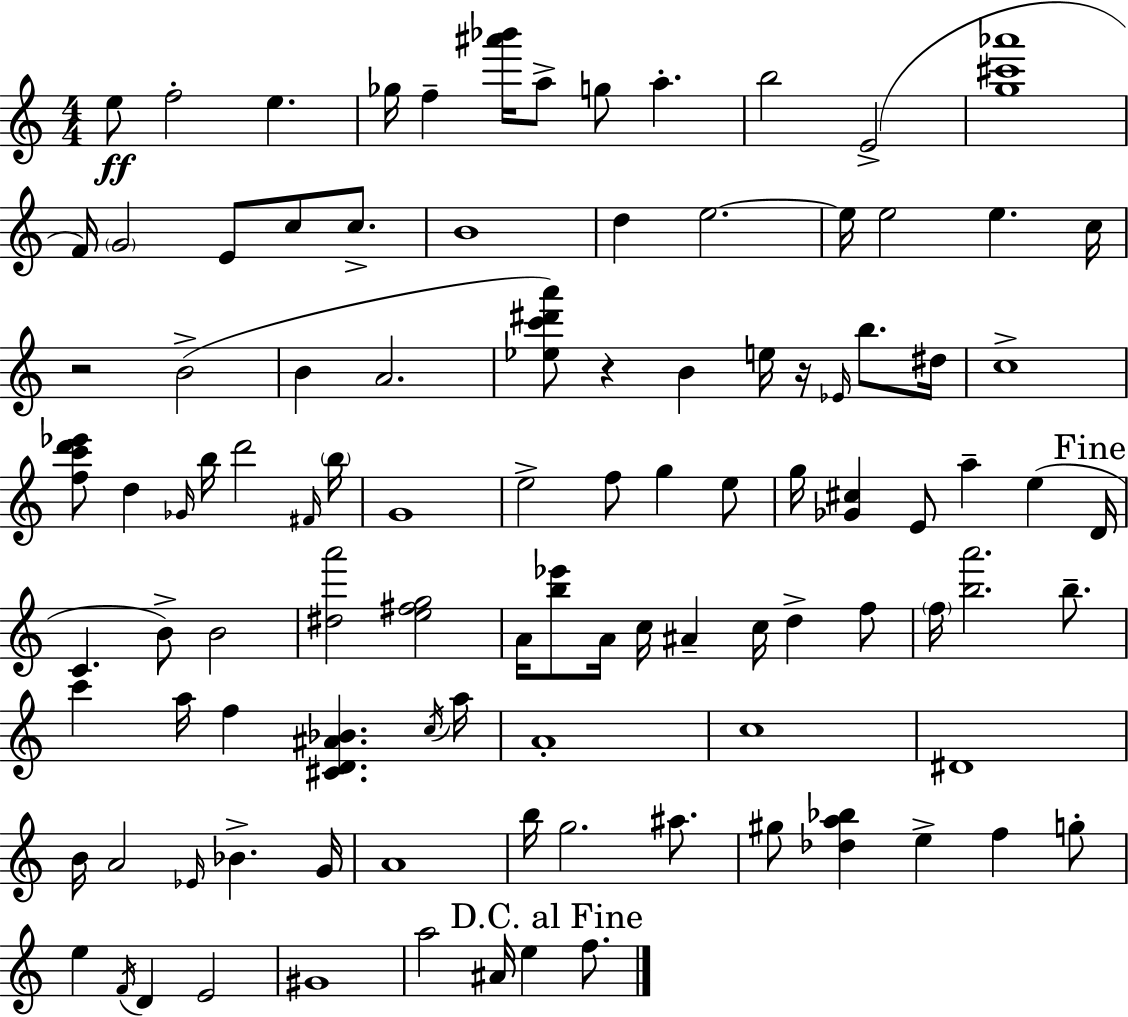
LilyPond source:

{
  \clef treble
  \numericTimeSignature
  \time 4/4
  \key c \major
  e''8\ff f''2-. e''4. | ges''16 f''4-- <ais''' bes'''>16 a''8-> g''8 a''4.-. | b''2 e'2->( | <g'' cis''' aes'''>1 | \break f'16) \parenthesize g'2 e'8 c''8 c''8.-> | b'1 | d''4 e''2.~ | e''16 e''2 e''4. c''16 | \break r2 b'2->( | b'4 a'2. | <ees'' c''' dis''' a'''>8) r4 b'4 e''16 r16 \grace { ees'16 } b''8. dis''16 | c''1-> | \break <f'' c''' d''' ees'''>8 d''4 \grace { ges'16 } b''16 d'''2 \grace { fis'16 } \parenthesize b''16 | g'1 | e''2-> f''8 g''4 e''8 | g''16 <ges' cis''>4 e'8 a''4-- e''4( d'16 | \break \once \override Score.RehearsalMark.break-visibility = #begin-of-line-invisible \once \override Score.RehearsalMark.self-alignment-X = #RIGHT \mark "Fine" c'4. b'8->) b'2 | <dis'' a'''>2 <e'' fis'' g''>2 | a'16 <b'' ees'''>8 a'16 c''16 ais'4-- c''16 d''4-> f''8 | \parenthesize f''16 <b'' a'''>2. b''8.-- | \break c'''4 a''16 f''4 <cis' d' ais' bes'>4. \acciaccatura { c''16 } a''16 | a'1-. | c''1 | dis'1 | \break b'16 a'2 \grace { ees'16 } bes'4.-> g'16 | a'1 | b''16 g''2. ais''8. | gis''8 <des'' a'' bes''>4 e''4-> f''4 g''8-. | \break e''4 \acciaccatura { f'16 } d'4 e'2 | gis'1 | a''2 ais'16 e''4 f''8. | \once \override Score.RehearsalMark.break-visibility = #begin-of-line-invisible \once \override Score.RehearsalMark.self-alignment-X = #RIGHT \mark "D.C. al Fine" \bar "|."
}